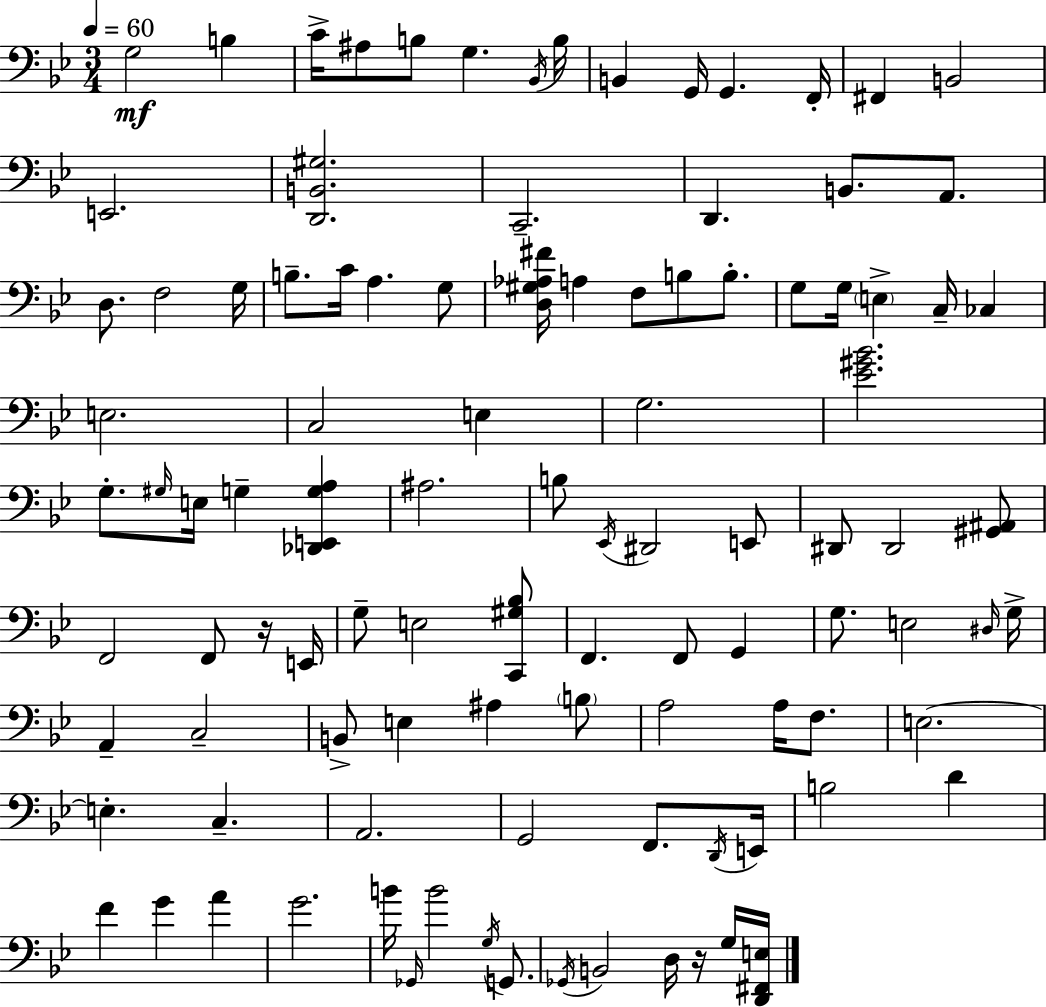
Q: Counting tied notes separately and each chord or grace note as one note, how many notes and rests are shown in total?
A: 103